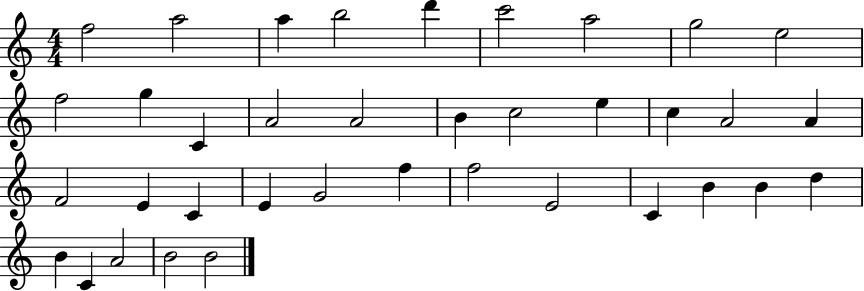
X:1
T:
M:4/4
L:1/8
K:C
f4 a4 | a2 b4 d'2 | c'4 a4 | g4 e4 |
f4 g2 C2 | A4 A4 | B2 c4 e2 | c2 A4 A2 |
F4 E2 C2 | E2 G4 f2 | f4 E4 | C2 B2 B2 d2 |
B2 C2 A4 | B4 B4 |]